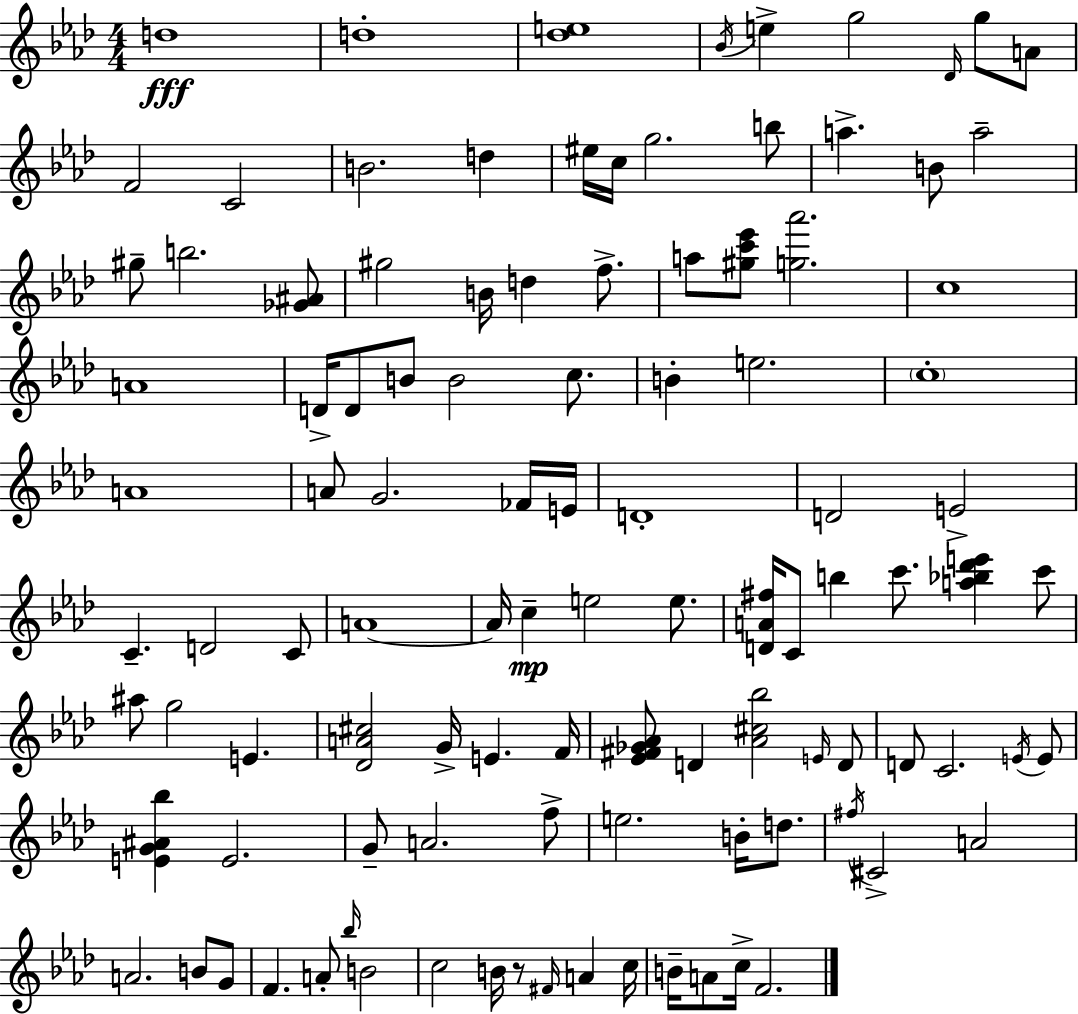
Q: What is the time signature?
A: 4/4